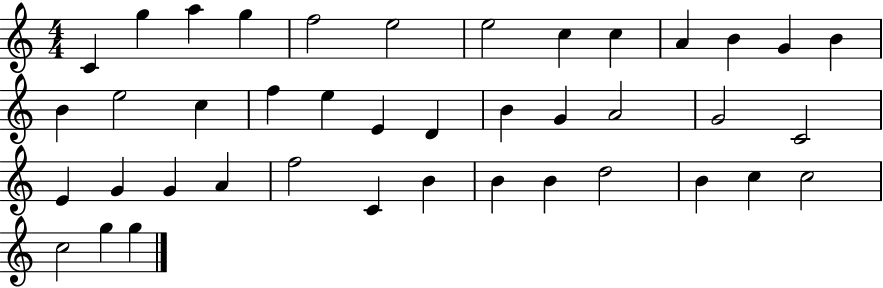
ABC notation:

X:1
T:
M:4/4
L:1/8
K:C
C2 g2 a2 g2 | f4 e4 | e4 c2 c2 | A2 B2 G2 B2 |
B2 e4 c2 | f2 e2 E2 D2 | B2 G2 A4 | G4 C4 |
E2 G2 G2 A2 | f4 C2 B2 | B2 B2 d4 | B2 c2 c4 |
c4 g2 g2 |]